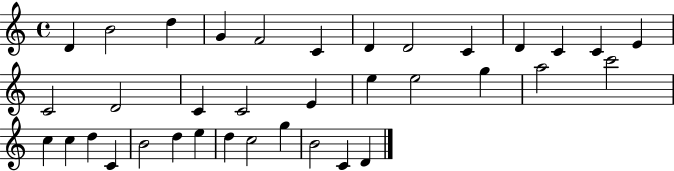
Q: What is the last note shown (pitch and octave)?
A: D4